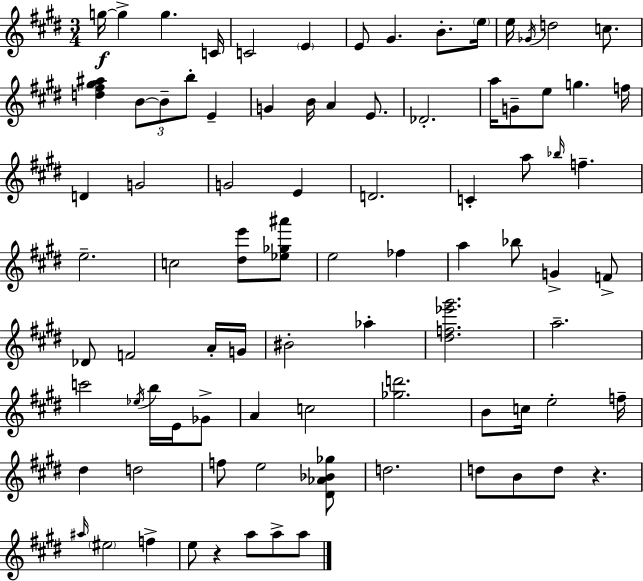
{
  \clef treble
  \numericTimeSignature
  \time 3/4
  \key e \major
  g''16~\f g''4-> g''4. c'16 | c'2 \parenthesize e'4 | e'8 gis'4. b'8.-. \parenthesize e''16 | e''16 \acciaccatura { ges'16 } d''2 c''8. | \break <d'' fis'' gis'' ais''>4 \tuplet 3/2 { b'8~ b'8-- b''8-. } e'4-- | g'4 b'16 a'4 e'8. | des'2.-. | a''16 g'8-- e''8 g''4. f''16 | \break d'4 g'2 | g'2 e'4 | d'2. | c'4-. a''8 \grace { bes''16 } f''4.-- | \break e''2.-- | c''2 <dis'' e'''>8 <ees'' ges'' ais'''>8 | e''2 fes''4 | a''4 bes''8 g'4-> f'8-> | \break des'8 f'2 a'16-. g'16 | bis'2-. aes''4-. | <dis'' f'' ees''' gis'''>2. | a''2.-- | \break c'''2 \acciaccatura { ees''16 } b''16 e'16 ges'8-> | a'4 c''2 | <ges'' d'''>2. | b'8 c''16 e''2-. f''16-- | \break dis''4 d''2 | f''8 e''2 <dis' aes' bes' ges''>8 | d''2. | d''8 b'8 d''8 r4. | \break \grace { ais''16 } \parenthesize eis''2 f''4-> | e''8 r4 a''8 a''8-> a''8 | \bar "|."
}